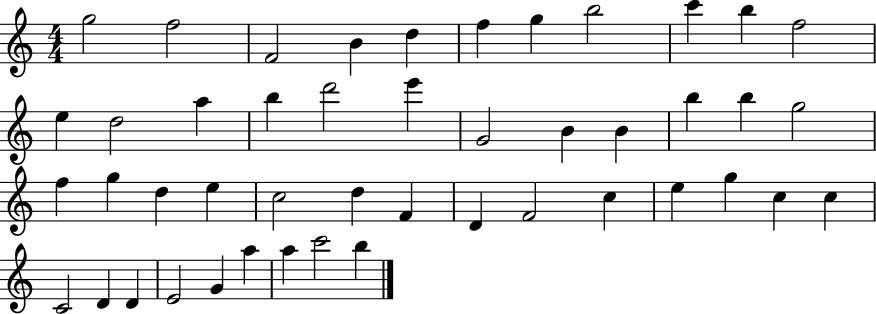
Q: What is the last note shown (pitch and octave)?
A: B5